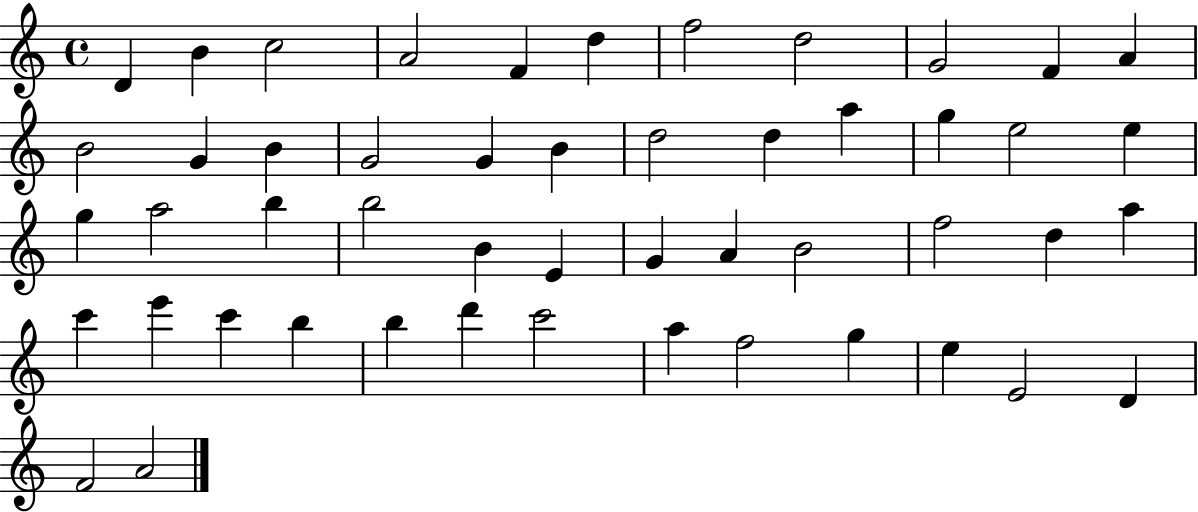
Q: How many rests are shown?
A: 0